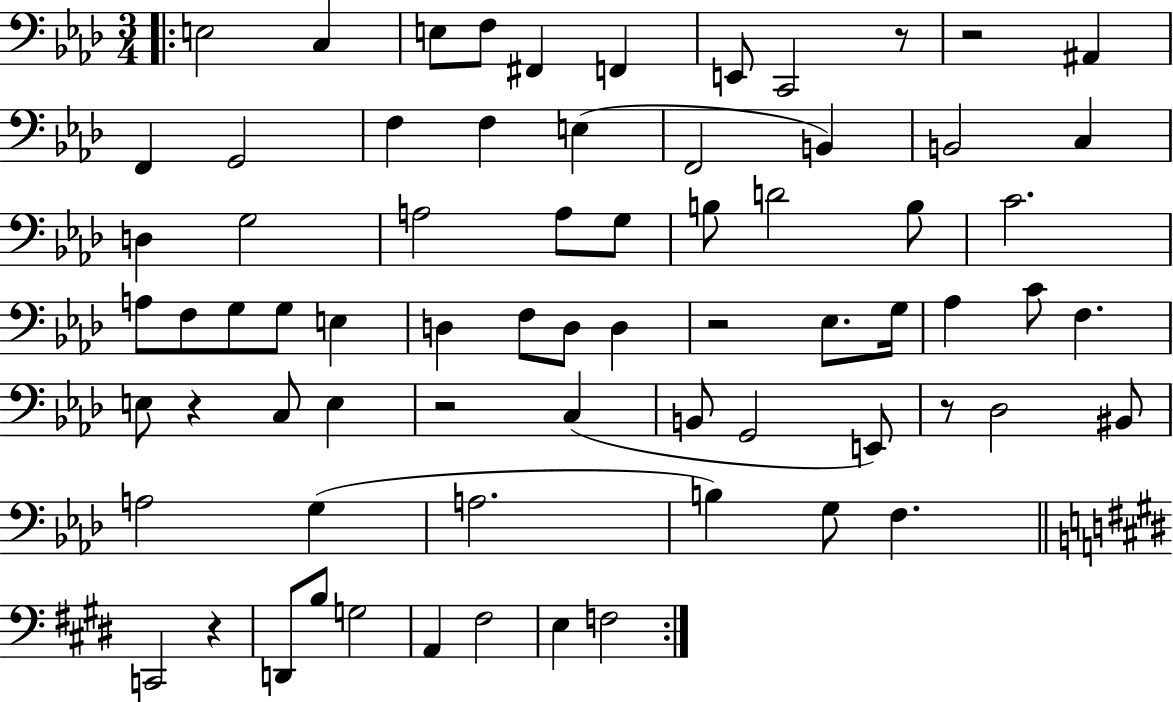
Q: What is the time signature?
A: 3/4